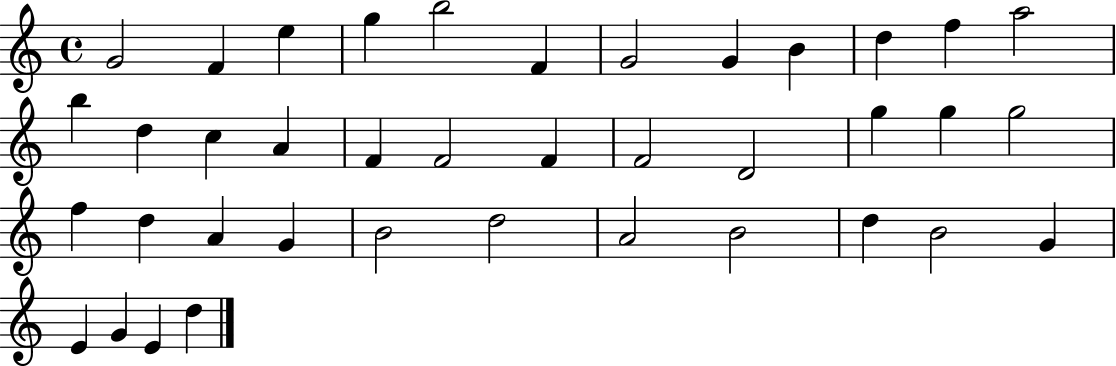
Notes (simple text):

G4/h F4/q E5/q G5/q B5/h F4/q G4/h G4/q B4/q D5/q F5/q A5/h B5/q D5/q C5/q A4/q F4/q F4/h F4/q F4/h D4/h G5/q G5/q G5/h F5/q D5/q A4/q G4/q B4/h D5/h A4/h B4/h D5/q B4/h G4/q E4/q G4/q E4/q D5/q